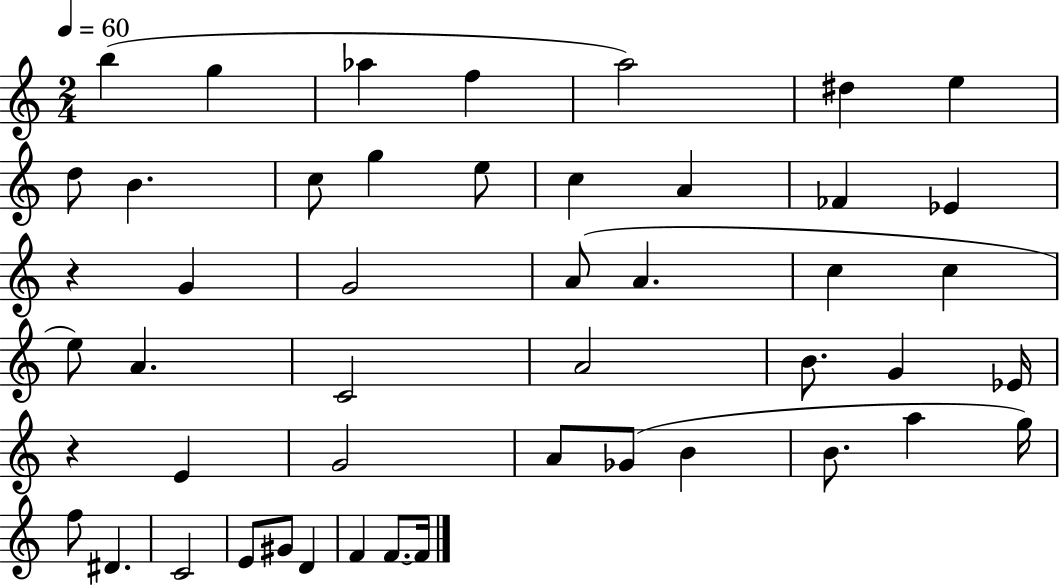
B5/q G5/q Ab5/q F5/q A5/h D#5/q E5/q D5/e B4/q. C5/e G5/q E5/e C5/q A4/q Fb4/q Eb4/q R/q G4/q G4/h A4/e A4/q. C5/q C5/q E5/e A4/q. C4/h A4/h B4/e. G4/q Eb4/s R/q E4/q G4/h A4/e Gb4/e B4/q B4/e. A5/q G5/s F5/e D#4/q. C4/h E4/e G#4/e D4/q F4/q F4/e. F4/s